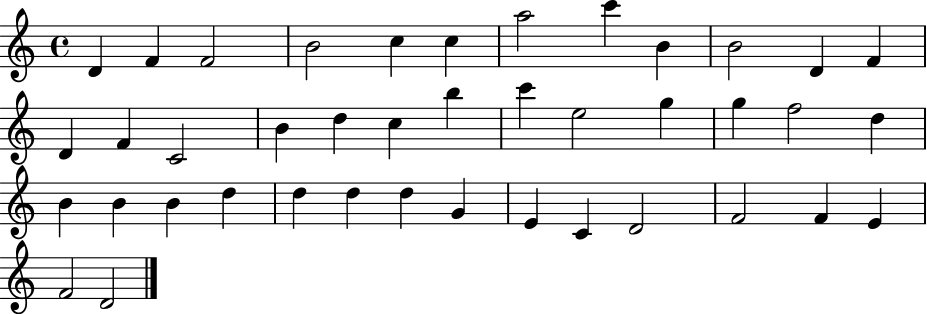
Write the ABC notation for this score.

X:1
T:
M:C
L:1/8
K:C
D2 F2 F4 | B4 c2 c2 | a4 c'2 B2 | B4 D2 F2 |
D2 F2 C4 | B2 d2 c2 b2 | c'2 e4 g2 | g2 f4 d2 |
B2 B2 B2 d2 | d2 d2 d2 G2 | E2 C2 D4 | F4 F2 E2 |
F4 D4 |]